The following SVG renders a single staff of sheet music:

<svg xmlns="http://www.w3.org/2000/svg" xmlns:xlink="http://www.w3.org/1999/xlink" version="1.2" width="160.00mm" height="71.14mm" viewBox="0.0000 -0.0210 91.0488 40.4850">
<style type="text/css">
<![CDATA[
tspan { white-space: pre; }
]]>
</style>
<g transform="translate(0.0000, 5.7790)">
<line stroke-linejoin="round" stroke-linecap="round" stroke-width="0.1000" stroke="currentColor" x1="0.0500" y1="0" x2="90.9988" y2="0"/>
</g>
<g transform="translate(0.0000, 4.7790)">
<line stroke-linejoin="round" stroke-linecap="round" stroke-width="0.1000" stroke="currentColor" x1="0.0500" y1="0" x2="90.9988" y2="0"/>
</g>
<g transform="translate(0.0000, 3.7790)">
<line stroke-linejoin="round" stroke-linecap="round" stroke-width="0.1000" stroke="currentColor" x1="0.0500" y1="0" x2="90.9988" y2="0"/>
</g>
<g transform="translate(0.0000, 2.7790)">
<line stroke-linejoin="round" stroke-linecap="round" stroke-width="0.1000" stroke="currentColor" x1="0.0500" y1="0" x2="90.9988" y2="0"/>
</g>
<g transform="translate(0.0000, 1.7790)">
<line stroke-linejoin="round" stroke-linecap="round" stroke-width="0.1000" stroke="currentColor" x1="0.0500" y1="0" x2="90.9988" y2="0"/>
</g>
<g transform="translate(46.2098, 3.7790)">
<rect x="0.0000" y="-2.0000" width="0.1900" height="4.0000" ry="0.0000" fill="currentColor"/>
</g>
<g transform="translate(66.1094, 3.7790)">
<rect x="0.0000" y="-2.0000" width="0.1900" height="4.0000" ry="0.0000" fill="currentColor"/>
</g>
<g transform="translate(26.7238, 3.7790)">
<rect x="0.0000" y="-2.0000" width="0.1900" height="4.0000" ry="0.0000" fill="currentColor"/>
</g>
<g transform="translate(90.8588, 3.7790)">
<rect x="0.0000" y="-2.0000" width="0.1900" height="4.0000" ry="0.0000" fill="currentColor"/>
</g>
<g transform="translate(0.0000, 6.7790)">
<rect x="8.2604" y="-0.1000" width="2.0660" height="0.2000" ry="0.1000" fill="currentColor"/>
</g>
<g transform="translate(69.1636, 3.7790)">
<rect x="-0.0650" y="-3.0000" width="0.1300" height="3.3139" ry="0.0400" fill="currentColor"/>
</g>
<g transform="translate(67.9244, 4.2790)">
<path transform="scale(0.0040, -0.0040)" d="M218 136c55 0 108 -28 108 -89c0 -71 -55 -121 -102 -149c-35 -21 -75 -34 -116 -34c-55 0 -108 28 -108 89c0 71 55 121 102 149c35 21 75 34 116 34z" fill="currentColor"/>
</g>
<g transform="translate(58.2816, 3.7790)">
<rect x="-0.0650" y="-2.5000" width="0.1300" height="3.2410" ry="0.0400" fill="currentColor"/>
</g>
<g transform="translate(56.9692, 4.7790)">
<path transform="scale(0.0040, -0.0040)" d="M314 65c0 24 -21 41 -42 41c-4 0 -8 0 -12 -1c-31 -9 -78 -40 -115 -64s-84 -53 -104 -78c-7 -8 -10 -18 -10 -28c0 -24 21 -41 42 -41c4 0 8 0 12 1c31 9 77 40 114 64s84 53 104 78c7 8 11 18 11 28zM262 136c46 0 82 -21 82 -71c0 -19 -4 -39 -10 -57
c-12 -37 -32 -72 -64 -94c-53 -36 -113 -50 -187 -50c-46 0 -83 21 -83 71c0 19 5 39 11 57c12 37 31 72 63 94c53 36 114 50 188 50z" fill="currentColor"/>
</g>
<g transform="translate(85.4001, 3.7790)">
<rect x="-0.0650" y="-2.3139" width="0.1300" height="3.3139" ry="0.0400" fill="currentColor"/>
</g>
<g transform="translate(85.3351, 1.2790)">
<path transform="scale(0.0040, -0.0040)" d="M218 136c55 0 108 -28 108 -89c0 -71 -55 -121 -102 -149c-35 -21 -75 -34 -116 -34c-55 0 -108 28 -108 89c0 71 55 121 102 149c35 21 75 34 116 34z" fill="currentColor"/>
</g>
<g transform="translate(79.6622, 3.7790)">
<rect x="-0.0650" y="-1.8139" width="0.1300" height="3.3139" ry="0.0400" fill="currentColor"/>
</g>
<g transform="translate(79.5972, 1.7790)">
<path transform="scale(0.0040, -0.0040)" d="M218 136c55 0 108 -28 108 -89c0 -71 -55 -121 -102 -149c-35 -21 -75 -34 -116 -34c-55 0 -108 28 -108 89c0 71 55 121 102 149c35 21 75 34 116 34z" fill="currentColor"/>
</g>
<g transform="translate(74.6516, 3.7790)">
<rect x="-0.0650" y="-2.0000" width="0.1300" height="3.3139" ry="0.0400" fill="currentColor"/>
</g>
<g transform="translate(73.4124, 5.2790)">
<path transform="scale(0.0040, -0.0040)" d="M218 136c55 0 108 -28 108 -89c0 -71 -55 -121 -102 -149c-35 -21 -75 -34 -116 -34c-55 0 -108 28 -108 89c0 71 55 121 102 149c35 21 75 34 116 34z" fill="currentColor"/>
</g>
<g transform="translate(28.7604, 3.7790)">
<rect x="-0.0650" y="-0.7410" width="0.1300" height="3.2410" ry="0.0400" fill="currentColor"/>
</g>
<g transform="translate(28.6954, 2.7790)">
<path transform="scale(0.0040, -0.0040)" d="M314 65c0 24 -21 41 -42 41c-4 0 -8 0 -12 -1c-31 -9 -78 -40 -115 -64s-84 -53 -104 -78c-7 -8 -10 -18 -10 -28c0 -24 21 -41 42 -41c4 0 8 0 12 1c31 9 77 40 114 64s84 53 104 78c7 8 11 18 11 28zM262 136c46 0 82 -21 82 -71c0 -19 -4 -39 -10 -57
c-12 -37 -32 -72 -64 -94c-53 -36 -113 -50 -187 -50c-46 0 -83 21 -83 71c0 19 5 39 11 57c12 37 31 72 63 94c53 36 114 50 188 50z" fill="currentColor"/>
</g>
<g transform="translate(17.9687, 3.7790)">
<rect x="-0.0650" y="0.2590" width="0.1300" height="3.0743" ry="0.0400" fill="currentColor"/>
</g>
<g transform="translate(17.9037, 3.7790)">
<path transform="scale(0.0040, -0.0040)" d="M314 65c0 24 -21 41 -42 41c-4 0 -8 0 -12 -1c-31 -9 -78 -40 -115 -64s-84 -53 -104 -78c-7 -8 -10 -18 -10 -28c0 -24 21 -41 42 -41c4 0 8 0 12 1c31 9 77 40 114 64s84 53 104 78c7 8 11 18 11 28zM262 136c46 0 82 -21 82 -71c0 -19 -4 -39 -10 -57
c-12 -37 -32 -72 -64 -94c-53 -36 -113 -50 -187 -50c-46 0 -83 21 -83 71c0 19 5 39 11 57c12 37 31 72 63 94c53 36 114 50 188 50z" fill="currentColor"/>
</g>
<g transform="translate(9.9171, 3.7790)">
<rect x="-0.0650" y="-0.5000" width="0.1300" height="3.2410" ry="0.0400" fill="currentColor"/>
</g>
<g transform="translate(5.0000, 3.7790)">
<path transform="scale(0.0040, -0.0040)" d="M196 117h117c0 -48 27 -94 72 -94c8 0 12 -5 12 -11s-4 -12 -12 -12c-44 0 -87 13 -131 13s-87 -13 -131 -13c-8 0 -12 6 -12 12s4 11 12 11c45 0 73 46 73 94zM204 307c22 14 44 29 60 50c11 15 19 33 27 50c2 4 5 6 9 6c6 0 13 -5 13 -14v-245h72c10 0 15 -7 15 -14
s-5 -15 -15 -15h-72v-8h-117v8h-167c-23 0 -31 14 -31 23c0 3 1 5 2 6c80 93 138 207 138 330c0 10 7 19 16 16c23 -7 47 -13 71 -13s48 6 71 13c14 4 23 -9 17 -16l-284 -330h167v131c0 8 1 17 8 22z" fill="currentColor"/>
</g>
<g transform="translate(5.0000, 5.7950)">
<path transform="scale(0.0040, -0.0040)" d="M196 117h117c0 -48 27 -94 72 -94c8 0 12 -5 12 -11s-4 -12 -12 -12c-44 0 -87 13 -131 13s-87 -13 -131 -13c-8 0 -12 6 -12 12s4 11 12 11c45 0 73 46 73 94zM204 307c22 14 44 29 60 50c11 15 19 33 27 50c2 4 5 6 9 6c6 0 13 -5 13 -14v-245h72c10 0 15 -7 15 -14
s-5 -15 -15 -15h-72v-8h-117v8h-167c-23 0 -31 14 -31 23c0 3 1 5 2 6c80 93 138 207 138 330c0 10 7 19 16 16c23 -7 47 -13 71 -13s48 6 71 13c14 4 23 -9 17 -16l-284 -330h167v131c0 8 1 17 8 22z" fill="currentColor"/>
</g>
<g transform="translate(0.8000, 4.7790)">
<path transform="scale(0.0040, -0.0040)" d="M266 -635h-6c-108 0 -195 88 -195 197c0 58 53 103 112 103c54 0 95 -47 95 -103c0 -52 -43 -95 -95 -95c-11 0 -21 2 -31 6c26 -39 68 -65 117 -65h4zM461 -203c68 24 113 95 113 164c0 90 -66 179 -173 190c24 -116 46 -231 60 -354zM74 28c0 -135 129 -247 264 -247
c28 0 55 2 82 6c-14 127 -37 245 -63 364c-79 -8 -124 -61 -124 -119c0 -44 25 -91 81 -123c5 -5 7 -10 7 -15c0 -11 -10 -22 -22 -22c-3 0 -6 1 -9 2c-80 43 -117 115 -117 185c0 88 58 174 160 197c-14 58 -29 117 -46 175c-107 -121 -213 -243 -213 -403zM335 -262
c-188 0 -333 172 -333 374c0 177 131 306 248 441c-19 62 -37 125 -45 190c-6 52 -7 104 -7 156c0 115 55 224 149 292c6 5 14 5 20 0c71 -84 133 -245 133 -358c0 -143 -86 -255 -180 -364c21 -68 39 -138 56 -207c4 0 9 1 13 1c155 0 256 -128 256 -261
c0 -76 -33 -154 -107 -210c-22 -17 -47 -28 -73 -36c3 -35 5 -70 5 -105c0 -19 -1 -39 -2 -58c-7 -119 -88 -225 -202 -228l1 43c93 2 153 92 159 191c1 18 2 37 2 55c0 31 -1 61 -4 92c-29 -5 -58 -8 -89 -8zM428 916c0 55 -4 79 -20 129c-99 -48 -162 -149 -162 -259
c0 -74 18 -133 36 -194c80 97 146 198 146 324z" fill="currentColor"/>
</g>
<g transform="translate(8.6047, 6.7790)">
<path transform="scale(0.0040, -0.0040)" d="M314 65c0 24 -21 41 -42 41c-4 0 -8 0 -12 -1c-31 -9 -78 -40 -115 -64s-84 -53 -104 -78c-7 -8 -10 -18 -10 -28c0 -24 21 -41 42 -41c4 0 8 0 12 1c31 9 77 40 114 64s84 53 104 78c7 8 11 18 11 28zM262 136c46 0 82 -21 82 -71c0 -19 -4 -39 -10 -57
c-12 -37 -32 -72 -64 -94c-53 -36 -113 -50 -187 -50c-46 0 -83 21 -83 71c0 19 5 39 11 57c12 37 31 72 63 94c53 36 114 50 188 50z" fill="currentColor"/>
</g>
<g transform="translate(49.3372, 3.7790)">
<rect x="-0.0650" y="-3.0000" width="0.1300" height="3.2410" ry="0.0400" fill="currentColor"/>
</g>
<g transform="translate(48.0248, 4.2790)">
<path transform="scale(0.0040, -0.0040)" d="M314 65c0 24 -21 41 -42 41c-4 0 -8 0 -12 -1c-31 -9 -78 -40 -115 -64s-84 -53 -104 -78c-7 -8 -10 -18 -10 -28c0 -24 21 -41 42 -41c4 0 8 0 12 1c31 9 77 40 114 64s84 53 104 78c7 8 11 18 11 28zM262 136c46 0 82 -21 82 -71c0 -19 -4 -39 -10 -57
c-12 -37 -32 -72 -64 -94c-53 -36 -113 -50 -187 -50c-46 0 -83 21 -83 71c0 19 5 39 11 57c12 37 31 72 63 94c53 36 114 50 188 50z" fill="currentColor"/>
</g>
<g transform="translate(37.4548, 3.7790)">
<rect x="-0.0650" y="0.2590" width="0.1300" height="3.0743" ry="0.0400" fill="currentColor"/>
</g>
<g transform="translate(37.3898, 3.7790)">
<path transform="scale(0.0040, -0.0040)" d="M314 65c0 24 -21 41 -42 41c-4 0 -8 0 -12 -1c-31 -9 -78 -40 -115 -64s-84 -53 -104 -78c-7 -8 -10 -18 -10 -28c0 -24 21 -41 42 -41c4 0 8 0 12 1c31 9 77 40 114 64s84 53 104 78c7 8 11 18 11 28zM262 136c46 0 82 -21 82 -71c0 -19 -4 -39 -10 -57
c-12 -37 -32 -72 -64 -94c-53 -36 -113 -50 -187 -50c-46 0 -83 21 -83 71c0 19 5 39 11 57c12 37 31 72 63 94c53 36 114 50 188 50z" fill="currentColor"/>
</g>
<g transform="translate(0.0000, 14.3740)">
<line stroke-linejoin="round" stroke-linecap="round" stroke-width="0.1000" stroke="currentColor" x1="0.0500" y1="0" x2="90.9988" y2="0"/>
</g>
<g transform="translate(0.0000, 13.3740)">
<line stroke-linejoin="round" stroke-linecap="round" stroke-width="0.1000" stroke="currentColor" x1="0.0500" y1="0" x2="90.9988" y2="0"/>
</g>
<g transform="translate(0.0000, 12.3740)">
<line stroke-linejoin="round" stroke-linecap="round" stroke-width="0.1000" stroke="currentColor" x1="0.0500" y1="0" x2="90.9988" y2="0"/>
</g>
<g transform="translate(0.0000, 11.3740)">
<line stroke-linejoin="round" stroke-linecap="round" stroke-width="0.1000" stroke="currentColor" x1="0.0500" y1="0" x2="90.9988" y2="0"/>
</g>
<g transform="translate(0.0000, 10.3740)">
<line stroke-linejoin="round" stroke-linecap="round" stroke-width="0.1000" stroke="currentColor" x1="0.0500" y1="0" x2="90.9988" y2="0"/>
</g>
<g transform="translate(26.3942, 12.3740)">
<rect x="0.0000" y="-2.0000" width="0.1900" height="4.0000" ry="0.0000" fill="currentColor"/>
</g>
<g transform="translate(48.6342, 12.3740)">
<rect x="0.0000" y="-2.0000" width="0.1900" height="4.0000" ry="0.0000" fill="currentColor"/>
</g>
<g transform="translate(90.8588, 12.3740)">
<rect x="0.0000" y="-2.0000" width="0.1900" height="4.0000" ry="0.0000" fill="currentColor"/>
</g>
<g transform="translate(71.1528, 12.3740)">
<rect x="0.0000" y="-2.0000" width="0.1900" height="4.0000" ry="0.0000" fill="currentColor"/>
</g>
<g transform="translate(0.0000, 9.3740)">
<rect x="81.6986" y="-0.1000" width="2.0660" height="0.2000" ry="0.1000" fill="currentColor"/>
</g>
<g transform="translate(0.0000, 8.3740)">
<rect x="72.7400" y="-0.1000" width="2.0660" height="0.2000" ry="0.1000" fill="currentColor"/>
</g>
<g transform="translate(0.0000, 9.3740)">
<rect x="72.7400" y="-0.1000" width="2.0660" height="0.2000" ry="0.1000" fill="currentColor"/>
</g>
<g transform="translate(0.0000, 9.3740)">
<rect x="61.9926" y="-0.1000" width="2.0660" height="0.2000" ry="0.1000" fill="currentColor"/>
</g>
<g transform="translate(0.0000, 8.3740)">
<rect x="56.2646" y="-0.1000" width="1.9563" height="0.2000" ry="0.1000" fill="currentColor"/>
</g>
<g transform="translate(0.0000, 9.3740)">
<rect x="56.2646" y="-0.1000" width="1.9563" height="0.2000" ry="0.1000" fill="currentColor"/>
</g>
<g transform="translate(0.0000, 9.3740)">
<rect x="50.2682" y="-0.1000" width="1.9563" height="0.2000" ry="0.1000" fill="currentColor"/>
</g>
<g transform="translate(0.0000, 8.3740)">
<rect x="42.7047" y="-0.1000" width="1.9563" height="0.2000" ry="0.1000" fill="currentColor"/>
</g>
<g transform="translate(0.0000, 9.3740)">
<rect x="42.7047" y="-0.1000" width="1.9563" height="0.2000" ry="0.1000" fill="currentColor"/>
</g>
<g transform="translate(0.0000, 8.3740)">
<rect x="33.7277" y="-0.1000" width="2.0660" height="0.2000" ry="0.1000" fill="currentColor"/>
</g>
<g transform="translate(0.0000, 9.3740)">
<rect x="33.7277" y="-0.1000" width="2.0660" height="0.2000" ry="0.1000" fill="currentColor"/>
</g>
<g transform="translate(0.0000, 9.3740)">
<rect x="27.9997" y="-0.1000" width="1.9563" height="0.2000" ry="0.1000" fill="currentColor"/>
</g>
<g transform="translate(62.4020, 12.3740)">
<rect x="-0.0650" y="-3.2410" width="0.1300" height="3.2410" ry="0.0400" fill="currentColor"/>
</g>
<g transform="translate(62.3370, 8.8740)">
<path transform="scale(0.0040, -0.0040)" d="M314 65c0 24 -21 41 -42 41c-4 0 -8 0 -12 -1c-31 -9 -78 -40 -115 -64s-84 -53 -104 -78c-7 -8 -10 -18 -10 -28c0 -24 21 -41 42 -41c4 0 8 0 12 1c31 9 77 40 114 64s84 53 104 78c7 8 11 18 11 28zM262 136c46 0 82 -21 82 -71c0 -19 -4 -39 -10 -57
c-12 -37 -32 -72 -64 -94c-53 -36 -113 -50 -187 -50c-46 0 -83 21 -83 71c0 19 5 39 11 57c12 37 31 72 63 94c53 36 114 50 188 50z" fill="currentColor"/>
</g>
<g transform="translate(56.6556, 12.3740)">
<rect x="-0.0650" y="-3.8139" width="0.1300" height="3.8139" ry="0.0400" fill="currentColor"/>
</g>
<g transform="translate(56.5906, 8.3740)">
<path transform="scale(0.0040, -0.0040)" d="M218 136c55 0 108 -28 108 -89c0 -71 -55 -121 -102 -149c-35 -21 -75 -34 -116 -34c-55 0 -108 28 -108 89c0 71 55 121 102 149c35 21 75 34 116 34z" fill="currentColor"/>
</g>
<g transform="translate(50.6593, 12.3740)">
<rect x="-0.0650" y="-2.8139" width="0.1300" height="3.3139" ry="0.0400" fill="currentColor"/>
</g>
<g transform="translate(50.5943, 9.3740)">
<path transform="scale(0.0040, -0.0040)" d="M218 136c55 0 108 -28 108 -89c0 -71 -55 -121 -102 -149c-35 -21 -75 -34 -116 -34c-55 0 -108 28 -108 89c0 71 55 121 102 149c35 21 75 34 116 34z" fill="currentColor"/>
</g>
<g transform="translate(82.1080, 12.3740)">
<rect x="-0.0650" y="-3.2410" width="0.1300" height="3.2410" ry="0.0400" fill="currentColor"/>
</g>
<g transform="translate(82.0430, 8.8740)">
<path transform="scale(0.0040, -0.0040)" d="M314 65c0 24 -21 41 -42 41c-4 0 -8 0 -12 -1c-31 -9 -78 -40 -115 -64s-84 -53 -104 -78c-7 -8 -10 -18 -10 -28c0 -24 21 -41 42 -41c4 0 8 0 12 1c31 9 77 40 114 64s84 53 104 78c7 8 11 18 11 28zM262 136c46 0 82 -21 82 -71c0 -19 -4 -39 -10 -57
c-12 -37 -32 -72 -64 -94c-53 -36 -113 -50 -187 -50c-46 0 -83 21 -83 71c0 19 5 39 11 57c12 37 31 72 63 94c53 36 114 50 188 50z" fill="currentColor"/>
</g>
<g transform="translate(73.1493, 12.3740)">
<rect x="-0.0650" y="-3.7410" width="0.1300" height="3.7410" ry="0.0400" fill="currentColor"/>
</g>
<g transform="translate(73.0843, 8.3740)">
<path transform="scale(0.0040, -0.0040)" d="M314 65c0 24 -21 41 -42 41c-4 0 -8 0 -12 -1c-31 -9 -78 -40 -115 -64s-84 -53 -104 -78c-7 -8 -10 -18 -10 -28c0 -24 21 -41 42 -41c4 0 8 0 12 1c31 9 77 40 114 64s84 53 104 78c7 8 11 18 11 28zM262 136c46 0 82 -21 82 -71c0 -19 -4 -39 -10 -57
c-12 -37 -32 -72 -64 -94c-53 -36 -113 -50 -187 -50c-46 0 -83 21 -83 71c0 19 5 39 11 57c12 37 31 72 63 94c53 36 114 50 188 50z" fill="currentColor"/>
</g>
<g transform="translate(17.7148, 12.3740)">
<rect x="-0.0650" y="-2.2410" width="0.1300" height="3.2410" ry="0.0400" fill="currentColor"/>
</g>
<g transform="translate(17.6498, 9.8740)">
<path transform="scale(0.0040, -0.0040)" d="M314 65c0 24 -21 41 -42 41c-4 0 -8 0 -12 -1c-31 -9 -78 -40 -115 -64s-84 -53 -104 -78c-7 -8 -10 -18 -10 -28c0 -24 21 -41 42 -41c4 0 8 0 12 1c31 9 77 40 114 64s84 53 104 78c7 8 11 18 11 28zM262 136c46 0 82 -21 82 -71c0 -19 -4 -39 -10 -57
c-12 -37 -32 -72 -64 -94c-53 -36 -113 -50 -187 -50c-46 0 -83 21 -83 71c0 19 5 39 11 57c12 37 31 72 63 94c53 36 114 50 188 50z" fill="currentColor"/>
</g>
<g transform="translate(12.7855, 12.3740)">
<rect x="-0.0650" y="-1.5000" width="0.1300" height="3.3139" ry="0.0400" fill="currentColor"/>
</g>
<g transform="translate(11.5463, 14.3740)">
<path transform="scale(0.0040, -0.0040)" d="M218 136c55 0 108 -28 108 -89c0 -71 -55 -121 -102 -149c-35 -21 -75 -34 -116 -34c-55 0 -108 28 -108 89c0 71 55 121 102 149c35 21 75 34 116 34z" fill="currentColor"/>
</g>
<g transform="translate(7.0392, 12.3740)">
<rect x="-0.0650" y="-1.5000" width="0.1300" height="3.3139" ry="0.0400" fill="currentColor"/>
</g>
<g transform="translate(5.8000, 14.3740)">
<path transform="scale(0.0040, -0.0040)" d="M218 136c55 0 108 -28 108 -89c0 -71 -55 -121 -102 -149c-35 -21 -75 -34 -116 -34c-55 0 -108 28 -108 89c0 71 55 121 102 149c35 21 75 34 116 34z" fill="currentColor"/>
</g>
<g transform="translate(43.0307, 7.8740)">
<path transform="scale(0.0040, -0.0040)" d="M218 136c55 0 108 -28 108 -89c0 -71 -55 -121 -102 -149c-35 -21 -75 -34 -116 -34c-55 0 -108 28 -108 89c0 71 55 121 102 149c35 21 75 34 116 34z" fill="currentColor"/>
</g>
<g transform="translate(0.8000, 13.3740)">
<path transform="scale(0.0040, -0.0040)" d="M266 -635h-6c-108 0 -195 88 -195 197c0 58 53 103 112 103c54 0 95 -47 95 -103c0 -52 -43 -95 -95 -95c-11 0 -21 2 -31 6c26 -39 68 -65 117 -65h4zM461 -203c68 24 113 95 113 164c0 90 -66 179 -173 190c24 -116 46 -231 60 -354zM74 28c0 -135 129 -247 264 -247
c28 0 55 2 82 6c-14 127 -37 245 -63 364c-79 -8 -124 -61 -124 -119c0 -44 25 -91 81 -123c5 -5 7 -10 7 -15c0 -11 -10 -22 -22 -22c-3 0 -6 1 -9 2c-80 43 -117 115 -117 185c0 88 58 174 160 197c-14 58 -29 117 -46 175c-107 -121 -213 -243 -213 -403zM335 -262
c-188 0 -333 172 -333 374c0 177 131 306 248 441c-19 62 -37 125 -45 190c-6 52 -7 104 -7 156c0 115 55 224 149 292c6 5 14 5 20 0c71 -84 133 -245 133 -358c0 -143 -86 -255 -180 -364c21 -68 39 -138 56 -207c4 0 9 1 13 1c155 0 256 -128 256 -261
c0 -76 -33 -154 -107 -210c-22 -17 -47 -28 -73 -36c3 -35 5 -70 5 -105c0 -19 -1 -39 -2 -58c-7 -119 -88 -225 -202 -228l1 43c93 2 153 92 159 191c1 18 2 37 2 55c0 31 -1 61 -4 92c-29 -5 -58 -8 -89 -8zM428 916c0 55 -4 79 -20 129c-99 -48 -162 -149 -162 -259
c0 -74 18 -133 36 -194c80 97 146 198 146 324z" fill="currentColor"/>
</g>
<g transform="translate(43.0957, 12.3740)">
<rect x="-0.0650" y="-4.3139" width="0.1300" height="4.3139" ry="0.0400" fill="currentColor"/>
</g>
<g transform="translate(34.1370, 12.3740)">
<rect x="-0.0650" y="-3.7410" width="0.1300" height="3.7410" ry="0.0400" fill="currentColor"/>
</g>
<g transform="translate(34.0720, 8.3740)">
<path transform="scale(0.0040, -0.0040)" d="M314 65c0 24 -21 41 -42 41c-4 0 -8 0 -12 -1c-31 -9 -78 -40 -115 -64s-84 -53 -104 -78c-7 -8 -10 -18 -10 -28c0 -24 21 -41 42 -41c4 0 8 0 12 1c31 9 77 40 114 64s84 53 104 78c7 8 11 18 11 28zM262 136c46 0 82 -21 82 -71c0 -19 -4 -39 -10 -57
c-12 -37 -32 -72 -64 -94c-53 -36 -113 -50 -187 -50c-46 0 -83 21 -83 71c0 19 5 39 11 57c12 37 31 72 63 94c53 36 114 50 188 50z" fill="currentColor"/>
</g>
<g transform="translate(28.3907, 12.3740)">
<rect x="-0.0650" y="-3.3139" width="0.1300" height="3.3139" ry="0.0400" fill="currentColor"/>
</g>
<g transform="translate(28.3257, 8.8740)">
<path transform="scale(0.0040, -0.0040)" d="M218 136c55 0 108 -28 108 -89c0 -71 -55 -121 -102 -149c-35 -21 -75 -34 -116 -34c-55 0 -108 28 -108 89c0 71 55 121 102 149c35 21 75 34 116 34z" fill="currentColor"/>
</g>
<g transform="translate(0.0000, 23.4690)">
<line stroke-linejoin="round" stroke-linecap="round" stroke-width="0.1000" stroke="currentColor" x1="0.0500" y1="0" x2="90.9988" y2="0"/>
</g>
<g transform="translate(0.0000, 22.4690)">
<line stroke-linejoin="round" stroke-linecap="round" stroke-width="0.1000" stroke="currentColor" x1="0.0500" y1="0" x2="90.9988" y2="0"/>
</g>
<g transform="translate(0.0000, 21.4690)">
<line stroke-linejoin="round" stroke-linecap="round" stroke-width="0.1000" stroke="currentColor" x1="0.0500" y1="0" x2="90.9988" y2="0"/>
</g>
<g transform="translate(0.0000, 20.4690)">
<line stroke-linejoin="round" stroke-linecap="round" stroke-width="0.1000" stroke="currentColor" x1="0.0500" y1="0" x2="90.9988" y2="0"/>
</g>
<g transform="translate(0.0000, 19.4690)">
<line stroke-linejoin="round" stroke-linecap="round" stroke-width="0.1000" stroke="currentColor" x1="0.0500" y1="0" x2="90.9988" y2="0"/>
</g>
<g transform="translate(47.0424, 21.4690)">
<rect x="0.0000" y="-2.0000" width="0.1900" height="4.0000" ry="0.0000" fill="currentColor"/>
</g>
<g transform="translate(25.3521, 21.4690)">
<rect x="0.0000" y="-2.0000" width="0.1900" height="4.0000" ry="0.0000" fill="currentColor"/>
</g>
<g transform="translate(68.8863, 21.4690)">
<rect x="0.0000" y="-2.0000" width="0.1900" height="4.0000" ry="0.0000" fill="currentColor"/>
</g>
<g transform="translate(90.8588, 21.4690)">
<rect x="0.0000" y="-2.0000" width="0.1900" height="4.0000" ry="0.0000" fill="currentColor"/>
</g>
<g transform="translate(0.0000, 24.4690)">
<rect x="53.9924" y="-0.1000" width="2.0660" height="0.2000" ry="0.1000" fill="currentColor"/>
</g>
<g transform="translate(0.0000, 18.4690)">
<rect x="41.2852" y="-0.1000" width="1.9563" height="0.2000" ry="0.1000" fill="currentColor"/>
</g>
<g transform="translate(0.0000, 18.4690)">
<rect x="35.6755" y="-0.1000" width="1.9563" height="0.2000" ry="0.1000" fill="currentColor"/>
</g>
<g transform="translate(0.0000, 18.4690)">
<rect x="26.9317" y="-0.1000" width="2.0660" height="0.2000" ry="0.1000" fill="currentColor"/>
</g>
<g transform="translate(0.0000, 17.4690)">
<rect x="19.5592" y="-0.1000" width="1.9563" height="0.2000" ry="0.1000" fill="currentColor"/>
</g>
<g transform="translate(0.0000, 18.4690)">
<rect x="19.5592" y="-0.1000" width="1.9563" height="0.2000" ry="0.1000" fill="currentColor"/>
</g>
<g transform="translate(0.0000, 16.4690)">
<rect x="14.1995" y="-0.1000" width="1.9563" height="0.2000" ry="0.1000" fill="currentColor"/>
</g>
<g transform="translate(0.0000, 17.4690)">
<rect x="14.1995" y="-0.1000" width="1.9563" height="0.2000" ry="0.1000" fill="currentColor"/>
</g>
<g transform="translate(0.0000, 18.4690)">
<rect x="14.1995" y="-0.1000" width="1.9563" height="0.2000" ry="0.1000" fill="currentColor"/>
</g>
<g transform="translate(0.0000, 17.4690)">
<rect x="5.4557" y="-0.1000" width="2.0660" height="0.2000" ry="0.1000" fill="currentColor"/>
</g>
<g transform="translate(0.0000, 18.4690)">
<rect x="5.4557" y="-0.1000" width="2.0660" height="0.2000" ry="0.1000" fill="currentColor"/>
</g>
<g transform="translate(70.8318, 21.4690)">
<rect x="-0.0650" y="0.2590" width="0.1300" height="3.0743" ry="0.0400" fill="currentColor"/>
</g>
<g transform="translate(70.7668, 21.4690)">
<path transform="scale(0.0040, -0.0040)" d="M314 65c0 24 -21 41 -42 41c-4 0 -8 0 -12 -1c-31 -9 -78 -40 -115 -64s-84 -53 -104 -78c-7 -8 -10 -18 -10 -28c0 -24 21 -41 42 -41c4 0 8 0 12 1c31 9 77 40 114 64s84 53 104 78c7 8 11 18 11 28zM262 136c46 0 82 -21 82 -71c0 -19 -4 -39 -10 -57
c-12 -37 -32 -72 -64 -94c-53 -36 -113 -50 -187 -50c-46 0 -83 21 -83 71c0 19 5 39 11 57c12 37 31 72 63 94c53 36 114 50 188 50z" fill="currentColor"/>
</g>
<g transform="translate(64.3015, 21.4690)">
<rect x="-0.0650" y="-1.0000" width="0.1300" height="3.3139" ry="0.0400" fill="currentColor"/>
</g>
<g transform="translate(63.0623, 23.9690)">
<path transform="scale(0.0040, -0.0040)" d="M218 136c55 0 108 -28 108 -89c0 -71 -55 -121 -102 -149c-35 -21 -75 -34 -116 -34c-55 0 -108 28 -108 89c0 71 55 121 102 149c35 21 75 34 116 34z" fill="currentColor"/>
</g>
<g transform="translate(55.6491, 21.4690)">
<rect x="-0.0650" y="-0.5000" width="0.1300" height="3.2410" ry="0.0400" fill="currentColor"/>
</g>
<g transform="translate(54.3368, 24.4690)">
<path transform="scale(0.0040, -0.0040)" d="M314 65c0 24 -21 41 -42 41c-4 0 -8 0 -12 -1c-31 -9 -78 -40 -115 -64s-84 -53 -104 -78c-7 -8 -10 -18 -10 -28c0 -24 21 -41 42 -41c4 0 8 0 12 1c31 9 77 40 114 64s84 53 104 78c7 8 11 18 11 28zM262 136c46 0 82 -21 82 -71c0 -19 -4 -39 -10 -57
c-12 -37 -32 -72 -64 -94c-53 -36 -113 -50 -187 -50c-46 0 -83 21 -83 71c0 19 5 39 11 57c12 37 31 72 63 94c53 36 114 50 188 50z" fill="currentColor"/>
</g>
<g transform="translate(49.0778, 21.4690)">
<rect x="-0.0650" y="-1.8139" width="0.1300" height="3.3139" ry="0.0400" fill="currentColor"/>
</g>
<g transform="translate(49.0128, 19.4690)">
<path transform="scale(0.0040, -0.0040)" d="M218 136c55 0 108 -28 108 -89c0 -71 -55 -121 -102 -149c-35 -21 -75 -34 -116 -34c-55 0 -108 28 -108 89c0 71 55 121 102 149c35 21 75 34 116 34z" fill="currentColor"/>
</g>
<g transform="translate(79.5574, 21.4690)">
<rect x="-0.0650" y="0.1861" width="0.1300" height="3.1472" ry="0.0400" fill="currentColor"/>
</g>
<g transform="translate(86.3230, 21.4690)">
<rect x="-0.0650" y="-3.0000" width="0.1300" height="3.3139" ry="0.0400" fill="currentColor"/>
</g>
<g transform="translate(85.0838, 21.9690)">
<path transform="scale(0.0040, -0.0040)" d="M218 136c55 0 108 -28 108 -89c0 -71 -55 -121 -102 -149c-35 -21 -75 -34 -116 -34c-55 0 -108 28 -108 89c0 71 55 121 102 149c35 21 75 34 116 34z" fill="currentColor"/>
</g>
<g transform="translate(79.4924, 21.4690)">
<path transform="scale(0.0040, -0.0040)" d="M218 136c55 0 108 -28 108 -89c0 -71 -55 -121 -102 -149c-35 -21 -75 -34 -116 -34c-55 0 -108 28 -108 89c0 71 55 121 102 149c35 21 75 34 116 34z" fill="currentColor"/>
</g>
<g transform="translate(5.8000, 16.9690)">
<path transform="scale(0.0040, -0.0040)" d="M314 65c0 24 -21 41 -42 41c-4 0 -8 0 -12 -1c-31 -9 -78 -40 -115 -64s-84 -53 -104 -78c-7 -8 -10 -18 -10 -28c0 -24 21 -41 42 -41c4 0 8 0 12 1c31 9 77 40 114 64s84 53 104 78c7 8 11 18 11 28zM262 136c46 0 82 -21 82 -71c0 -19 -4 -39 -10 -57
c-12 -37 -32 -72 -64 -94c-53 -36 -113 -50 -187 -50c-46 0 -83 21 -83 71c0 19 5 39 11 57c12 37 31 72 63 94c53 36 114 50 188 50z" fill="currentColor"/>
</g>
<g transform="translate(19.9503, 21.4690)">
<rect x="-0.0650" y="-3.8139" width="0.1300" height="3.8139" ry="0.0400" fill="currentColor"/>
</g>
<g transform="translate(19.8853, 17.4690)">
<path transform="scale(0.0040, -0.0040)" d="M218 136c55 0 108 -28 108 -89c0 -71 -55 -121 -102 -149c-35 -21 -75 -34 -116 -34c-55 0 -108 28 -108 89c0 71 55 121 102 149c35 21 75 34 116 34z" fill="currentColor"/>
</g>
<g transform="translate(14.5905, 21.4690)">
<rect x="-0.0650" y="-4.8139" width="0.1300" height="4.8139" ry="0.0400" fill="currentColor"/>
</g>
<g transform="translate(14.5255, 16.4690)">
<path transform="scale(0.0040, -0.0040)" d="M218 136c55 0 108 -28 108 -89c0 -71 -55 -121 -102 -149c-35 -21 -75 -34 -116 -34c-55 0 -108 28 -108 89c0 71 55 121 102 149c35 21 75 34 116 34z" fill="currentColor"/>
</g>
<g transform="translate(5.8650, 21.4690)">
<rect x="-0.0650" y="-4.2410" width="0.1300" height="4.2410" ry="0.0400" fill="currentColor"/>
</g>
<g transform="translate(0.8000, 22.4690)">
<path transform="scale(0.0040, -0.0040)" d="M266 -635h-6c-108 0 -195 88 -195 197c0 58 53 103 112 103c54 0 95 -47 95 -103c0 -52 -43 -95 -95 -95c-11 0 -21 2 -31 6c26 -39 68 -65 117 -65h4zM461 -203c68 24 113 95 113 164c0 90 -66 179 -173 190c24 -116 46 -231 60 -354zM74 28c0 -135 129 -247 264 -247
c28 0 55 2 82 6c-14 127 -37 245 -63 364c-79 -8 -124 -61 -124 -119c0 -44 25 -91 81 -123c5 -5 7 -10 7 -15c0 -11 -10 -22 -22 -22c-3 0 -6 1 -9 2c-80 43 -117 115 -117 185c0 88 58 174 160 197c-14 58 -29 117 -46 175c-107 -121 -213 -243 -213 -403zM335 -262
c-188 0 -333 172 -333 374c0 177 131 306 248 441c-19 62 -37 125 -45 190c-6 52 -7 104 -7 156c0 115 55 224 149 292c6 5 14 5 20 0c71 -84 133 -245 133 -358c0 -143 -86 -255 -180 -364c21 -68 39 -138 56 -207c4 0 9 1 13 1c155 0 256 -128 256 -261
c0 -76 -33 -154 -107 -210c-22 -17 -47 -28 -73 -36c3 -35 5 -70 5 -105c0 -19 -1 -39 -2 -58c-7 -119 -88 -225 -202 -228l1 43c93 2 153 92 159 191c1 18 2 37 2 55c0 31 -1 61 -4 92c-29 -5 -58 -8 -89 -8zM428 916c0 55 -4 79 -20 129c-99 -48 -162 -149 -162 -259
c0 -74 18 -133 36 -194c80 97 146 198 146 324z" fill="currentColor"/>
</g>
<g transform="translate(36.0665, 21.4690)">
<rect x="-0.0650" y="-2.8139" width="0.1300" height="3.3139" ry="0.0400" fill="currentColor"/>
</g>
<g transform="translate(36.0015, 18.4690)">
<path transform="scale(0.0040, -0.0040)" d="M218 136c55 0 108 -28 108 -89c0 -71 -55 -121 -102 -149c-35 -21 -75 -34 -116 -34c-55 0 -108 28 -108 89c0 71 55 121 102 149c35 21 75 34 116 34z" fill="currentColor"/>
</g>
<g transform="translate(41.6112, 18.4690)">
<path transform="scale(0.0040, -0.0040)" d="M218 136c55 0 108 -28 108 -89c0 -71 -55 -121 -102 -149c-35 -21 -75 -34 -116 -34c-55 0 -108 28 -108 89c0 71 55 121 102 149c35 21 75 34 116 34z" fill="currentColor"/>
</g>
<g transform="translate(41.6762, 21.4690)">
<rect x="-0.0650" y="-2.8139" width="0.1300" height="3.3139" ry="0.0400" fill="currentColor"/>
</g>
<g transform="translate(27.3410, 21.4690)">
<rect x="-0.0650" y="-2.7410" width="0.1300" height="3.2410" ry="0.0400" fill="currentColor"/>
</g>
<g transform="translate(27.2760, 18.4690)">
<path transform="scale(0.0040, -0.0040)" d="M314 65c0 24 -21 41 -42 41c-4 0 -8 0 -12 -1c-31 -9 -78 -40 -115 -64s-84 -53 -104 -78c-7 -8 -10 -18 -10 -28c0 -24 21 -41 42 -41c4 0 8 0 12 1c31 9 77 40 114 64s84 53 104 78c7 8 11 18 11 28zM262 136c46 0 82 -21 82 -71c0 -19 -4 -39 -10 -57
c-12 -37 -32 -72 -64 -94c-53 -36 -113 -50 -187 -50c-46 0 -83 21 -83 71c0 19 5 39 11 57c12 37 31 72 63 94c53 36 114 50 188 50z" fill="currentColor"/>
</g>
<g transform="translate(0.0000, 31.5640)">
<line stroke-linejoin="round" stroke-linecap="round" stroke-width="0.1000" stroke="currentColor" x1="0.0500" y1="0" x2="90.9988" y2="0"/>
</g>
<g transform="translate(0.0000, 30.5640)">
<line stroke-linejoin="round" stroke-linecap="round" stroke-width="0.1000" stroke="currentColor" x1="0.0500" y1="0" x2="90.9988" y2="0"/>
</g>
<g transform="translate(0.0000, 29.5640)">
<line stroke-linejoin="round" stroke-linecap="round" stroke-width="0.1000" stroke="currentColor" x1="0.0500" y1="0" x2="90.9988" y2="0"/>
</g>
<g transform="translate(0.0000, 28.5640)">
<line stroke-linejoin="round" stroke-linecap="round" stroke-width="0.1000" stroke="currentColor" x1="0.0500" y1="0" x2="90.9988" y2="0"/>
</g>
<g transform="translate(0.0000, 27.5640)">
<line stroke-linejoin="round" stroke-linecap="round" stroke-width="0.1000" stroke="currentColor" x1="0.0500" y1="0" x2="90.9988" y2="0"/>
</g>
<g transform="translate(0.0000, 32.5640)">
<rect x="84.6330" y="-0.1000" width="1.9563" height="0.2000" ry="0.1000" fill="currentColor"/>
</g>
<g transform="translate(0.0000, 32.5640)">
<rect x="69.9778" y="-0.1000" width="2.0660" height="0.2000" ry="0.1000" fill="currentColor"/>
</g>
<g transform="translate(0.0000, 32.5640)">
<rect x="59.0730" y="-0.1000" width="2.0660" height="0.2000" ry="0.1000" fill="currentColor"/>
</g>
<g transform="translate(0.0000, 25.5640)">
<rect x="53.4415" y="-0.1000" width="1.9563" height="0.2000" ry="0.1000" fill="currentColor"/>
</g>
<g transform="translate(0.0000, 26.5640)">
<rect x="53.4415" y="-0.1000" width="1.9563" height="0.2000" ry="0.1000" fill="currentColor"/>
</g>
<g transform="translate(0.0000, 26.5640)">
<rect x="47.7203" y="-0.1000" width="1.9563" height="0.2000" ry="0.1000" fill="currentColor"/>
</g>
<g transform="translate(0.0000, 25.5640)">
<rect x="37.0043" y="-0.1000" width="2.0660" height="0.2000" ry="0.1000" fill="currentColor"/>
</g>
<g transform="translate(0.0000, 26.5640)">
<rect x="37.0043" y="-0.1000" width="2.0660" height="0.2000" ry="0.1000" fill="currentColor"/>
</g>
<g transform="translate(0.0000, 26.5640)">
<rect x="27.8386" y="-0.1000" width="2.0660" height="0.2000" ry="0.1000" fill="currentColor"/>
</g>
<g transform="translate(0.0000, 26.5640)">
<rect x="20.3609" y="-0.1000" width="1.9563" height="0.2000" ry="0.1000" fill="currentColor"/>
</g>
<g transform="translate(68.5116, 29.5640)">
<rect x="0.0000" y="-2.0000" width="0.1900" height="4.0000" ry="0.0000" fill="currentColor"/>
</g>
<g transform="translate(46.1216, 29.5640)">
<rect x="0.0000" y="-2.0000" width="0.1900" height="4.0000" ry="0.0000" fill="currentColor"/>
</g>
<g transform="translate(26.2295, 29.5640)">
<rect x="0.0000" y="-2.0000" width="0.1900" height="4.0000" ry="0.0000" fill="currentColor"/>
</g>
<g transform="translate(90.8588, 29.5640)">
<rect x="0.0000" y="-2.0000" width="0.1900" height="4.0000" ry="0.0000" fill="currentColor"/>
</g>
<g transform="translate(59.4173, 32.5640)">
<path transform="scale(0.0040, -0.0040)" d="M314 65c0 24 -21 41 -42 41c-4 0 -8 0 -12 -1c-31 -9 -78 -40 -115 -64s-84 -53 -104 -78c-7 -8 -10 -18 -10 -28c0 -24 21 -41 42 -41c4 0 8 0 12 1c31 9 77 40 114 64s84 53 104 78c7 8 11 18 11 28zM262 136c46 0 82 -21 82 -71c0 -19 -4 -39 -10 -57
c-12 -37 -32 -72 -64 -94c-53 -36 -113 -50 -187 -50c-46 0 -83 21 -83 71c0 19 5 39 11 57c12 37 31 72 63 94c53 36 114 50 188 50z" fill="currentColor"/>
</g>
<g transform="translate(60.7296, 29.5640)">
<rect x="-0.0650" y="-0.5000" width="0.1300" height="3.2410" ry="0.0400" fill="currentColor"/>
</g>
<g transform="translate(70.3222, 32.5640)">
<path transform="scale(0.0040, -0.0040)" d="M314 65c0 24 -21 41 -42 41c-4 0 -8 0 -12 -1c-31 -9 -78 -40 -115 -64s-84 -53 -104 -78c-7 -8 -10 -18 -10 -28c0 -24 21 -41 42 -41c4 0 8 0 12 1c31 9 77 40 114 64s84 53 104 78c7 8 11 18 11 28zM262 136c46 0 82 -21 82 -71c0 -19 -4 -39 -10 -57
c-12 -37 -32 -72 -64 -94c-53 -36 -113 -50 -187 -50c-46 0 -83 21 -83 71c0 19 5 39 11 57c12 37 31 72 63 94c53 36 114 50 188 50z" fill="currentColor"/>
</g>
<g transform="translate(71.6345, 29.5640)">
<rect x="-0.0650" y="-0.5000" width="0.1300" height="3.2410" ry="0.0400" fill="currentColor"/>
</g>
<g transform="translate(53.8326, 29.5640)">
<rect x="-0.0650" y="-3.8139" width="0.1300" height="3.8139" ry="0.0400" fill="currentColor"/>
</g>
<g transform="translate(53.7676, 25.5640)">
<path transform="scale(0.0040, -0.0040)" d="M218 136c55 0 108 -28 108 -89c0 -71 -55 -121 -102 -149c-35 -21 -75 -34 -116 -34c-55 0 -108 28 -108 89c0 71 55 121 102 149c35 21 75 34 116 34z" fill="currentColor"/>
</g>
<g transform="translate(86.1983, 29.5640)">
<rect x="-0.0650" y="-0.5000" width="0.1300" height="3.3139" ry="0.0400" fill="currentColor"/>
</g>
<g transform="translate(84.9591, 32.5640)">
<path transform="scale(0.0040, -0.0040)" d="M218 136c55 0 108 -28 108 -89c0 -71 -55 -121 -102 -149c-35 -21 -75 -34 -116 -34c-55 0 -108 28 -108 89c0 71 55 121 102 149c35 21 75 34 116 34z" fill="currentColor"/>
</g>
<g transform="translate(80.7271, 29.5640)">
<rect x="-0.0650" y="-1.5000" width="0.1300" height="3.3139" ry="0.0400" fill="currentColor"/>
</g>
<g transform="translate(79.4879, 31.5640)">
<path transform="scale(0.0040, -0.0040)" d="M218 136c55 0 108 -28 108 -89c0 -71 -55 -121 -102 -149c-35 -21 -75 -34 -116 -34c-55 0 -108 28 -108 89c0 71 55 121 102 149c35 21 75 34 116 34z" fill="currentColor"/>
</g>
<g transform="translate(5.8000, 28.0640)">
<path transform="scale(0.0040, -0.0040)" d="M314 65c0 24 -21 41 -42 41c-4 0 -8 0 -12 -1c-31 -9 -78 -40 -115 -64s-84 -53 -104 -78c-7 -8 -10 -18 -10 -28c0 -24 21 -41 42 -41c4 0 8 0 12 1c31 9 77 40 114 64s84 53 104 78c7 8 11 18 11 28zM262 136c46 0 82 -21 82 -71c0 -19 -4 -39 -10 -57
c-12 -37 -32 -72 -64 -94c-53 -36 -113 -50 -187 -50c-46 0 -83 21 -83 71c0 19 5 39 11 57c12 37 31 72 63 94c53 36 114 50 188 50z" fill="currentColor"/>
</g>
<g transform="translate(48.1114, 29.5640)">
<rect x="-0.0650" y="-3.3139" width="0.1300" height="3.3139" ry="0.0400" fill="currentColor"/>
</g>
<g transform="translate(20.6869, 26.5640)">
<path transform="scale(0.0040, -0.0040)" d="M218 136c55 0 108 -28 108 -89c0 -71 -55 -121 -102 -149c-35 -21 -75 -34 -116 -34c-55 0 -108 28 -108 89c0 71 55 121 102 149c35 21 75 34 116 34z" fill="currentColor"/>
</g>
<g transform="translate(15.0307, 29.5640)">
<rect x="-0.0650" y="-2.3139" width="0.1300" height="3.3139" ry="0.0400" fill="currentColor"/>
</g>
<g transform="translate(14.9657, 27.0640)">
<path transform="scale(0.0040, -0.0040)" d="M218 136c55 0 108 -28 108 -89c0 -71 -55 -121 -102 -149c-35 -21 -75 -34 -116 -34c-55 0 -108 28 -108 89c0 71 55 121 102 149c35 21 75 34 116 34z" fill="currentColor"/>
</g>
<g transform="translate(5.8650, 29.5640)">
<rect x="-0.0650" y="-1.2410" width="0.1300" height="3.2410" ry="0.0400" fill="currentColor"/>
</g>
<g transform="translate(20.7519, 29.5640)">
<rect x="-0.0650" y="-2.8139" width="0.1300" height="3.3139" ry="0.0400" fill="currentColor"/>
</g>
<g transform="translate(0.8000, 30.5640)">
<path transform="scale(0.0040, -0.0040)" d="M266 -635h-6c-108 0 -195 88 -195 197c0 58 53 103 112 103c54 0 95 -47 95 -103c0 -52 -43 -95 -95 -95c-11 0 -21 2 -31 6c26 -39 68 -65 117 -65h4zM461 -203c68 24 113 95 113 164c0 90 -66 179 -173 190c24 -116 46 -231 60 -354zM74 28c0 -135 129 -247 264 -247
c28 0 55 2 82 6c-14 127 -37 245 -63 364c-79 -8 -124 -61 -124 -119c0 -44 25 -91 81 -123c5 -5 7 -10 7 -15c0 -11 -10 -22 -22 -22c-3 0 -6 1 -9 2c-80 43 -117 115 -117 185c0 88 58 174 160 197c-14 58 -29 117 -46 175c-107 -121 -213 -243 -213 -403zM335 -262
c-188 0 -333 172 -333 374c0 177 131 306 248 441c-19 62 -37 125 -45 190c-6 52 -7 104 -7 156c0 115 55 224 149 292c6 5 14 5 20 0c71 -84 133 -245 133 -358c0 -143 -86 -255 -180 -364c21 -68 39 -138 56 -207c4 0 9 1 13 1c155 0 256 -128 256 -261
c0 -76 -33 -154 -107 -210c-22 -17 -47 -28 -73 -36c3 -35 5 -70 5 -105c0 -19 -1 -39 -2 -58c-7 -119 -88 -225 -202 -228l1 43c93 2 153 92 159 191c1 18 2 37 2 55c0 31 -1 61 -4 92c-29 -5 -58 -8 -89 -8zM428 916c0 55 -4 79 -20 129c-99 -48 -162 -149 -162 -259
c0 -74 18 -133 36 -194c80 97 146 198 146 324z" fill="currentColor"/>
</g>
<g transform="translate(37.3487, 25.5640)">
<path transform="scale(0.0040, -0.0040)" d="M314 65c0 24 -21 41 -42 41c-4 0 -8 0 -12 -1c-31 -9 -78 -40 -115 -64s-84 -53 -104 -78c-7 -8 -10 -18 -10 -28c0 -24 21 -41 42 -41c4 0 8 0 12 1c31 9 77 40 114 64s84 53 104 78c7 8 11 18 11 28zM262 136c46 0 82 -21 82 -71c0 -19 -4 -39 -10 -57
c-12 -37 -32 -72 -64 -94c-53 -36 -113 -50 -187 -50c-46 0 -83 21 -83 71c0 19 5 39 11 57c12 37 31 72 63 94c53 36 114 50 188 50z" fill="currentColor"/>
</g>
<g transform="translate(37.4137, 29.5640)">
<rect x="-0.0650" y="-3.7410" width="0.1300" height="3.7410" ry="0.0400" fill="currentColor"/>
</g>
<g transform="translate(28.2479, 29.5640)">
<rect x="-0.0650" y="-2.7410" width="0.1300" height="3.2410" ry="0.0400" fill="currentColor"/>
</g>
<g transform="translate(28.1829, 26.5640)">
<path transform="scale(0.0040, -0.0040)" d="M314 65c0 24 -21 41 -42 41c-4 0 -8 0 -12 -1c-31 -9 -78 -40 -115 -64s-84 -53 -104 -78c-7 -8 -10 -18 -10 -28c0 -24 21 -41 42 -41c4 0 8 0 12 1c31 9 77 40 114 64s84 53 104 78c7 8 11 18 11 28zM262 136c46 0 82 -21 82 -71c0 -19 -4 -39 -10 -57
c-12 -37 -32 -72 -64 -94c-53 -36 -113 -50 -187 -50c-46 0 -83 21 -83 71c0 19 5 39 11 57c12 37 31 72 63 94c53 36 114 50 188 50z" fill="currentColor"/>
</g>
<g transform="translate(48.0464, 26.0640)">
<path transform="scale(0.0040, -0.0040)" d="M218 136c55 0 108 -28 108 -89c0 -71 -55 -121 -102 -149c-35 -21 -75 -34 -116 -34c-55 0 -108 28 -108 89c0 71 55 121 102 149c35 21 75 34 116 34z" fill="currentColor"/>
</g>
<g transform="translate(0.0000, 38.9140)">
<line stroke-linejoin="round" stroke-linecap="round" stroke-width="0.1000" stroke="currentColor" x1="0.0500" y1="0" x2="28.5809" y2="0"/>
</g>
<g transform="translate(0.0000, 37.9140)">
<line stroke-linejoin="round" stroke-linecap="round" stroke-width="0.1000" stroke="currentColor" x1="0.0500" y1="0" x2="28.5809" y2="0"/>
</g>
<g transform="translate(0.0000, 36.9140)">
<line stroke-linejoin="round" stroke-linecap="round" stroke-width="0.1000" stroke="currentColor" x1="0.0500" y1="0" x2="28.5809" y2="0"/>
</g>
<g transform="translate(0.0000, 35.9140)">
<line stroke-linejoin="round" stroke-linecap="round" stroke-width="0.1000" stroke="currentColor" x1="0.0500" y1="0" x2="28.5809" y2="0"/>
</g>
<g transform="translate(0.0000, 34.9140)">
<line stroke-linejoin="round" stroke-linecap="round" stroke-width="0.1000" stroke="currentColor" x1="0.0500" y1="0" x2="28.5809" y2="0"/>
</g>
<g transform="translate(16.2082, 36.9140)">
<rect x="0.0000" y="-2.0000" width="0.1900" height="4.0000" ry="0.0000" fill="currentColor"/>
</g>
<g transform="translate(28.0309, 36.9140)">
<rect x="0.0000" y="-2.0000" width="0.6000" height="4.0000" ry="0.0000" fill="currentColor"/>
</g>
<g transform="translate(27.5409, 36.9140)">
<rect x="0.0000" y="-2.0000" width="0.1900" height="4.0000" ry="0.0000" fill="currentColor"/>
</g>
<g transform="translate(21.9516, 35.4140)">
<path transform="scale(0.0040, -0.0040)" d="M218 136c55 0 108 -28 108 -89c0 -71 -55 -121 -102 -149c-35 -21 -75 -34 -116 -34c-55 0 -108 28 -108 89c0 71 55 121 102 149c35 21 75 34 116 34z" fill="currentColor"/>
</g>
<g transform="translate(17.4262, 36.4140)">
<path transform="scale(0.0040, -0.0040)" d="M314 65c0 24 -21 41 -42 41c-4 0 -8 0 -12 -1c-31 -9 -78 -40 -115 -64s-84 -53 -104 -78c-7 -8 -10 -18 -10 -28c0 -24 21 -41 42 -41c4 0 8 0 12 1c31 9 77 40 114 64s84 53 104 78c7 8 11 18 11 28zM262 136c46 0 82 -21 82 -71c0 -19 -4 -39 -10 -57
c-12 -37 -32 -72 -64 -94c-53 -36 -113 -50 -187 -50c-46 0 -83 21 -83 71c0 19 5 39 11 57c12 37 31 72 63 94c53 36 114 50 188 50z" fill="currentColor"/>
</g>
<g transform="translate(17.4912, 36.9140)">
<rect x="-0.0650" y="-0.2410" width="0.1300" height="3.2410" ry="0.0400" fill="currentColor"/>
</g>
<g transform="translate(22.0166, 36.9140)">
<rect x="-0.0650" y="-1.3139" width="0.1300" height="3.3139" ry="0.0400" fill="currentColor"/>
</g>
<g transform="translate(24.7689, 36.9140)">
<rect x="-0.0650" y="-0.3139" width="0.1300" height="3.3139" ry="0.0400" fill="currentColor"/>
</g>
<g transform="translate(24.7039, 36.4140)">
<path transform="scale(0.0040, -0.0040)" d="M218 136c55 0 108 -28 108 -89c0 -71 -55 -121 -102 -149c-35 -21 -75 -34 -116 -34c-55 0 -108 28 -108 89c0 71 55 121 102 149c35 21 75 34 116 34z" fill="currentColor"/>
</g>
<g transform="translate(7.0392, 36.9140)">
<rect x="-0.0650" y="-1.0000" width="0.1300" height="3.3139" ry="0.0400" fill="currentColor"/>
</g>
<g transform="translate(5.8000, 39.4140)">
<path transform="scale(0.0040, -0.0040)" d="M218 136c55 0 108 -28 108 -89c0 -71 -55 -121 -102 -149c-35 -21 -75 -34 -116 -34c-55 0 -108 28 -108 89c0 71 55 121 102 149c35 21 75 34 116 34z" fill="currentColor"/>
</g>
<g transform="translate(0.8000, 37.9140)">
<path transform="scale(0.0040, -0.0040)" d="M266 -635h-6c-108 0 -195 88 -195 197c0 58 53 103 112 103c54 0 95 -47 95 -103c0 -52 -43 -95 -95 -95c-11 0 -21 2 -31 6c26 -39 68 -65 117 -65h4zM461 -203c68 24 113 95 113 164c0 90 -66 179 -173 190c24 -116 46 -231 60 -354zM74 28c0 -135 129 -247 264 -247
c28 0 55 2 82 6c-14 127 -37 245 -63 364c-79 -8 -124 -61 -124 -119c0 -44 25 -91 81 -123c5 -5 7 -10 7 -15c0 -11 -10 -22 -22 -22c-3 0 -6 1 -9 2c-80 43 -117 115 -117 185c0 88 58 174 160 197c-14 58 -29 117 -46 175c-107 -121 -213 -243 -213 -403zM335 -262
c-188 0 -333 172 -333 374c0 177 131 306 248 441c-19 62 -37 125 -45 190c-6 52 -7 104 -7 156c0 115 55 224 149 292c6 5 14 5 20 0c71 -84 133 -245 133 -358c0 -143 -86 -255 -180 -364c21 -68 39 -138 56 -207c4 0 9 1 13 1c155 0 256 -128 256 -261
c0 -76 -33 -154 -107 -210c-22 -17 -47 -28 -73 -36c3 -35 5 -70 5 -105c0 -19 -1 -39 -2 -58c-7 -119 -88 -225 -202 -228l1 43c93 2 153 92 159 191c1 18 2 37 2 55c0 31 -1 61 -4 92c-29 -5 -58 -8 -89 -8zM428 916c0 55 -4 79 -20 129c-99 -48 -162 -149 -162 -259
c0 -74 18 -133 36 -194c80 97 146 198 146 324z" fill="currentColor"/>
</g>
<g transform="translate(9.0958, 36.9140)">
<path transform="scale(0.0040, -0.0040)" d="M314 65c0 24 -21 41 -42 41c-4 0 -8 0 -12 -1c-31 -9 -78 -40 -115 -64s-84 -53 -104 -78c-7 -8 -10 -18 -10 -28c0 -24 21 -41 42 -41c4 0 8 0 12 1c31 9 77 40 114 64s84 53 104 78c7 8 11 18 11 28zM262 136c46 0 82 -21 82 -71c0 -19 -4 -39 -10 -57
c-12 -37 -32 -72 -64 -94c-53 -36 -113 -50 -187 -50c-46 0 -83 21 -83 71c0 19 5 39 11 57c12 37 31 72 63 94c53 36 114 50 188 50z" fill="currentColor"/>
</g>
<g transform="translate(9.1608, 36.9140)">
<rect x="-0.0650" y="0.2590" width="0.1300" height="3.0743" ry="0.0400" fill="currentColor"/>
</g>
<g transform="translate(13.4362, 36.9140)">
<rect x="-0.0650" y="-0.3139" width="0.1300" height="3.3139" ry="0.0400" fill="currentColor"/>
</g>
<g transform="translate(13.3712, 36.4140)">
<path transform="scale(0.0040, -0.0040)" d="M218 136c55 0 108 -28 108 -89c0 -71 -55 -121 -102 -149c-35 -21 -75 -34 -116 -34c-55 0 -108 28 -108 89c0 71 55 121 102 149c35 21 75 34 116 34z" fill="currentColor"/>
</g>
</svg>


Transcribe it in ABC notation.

X:1
T:
M:4/4
L:1/8
K:C
C4 B4 | d4 B4 | A4 G4 | A2 F2 f2 g2 |
E2 E2 g4 | b2 c'4 d'2 | a2 c'2 b4 | c'4 b4 |
d'4 e'2 c'2 | a4 a2 a2 | f2 C4 D2 | B4 B2 A2 |
e4 g2 a2 | a4 c'4 | b2 c'2 C4 | C4 E2 C2 |
D2 B4 c2 | c4 e2 c2 |]